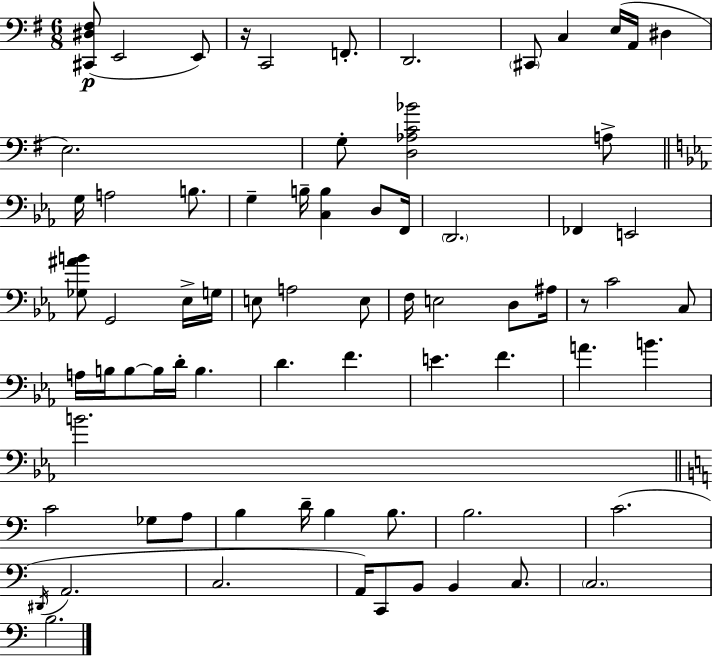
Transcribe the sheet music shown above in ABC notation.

X:1
T:
M:6/8
L:1/8
K:Em clef=bass
(!p![^C,,^D,F,] E,,4 E,,) | z/2 C,,4 .=F,,3/2 | D,,6 | ^C,, =C,2 (E,/2 A,,/2 ^D,2 |
E,6) | .G, [D,_A,C_B]4 !accent!=A, ||
K:Eb clef=bass
G,/2 =A,4 =B,3/2 | !tenuto!G,2 !tenuto!=B,/2 [C,=B,]2 D, F,,/2 | D,,6 | _F,,2 =E,,4 |
[_G,^A=B] =G,,4 !accent!E,/2 =G,/2 | =E, =A,4 =E, | F,/2 =E,4 D, ^A,/2 | z C4 C, |
=A,/2 =B,/2 =B,- =B,/2 .D/2 =B,3 | D3 F3 | =E3 F3 | =A3 =B3 |
=B6 ||
K:Am clef=bass
C4 _G, A, | B,2 !tenuto!D/2 B,2 B,3/2 | B,6 | (C6 |
{/^D,,/2} A,,6 | C,6 | A,,/2) C,, B,, B,,2 C,3/2 | C,6 |
B,6 |]